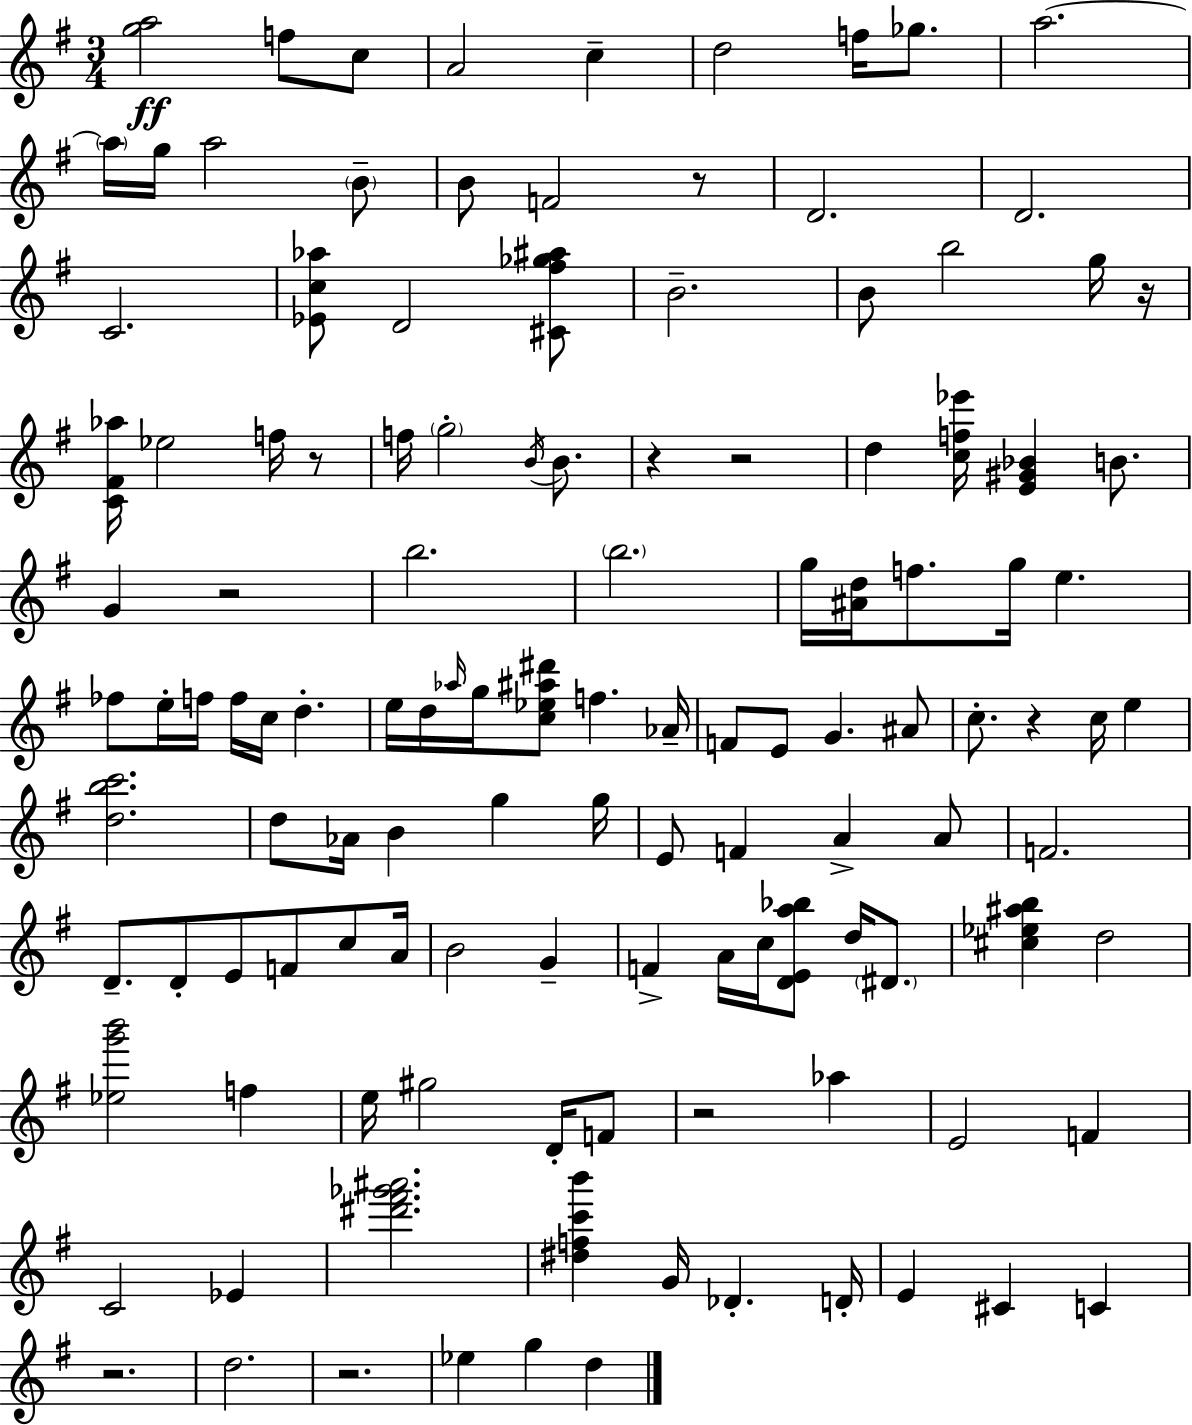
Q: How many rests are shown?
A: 10